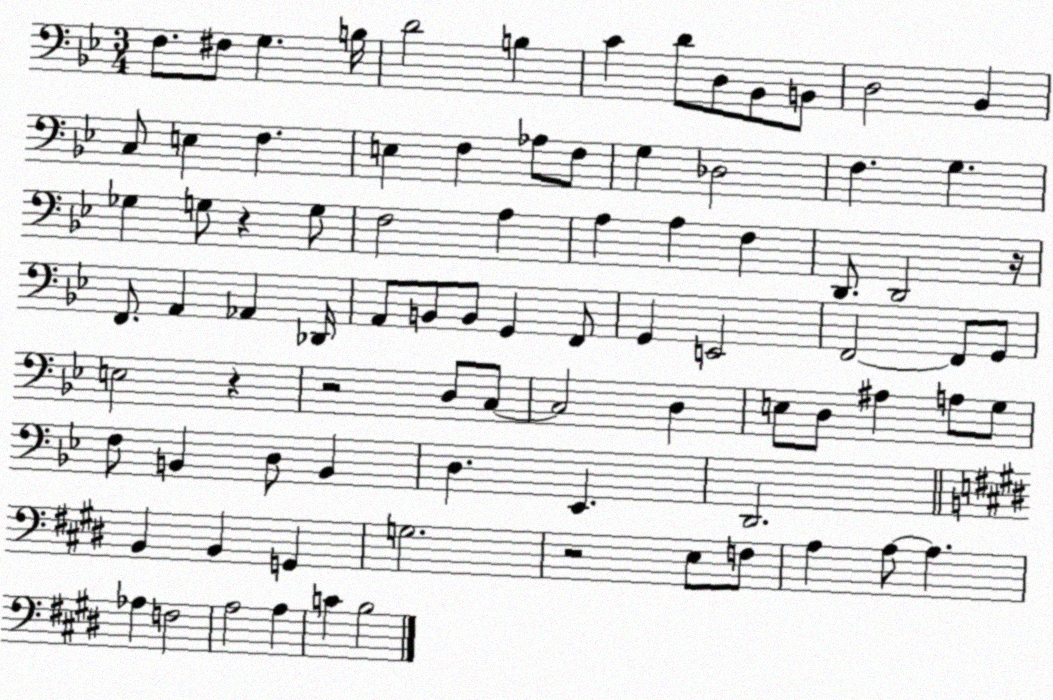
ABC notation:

X:1
T:
M:3/4
L:1/8
K:Bb clef=bass
F,3/2 ^F, G,3 =B,/2 | D4 =B,2 | C2 D D, B,, =B,, | D,4 B,,2 |
C, =E,2 F,3 | =E,2 F,2 _A, F, | G,2 _D,4 | F,3 G,3 |
_G,2 =G, z2 =G, | F,4 A,2 | A,2 A,2 F,2 | D,,3/2 D,,4 z/2 |
F,,3/2 A,,2 _A,,2 _D,,/2 | A,, =B,, =B,, G,,2 F,, | G,,2 =E,,4 | F,,4- F,, G,, |
=E,4 z2 | z4 D, C,- | C,4 D,2 | =E, D, ^A,2 =A, G, |
F, =B,,2 D, =B,,2 | D,3 E,,3 | D,,6 ||
K:E clef=bass
B,,2 B,,2 =G,,2 | =G,6 | z4 E, =F, | A,2 A,- A,3 |
_A,2 =F,4 | A,4 A,2 | =C2 B,4 |]